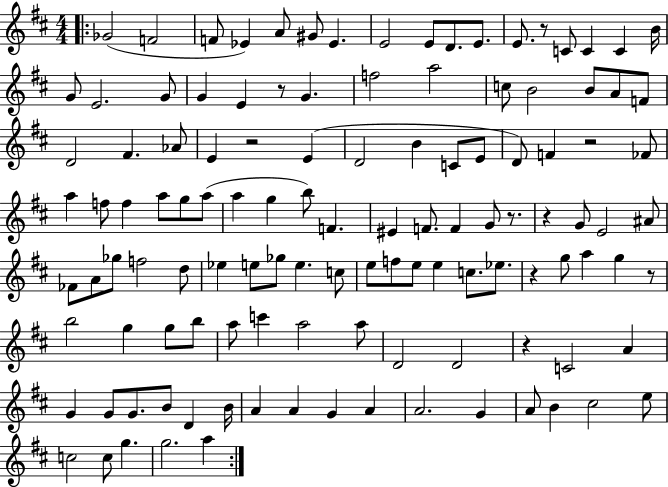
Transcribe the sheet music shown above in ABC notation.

X:1
T:
M:4/4
L:1/8
K:D
|: (_G4 =F4 | =F _E2) A ^G _E3 | E4 E D3/2 E3/2 | E3/2 z =C =C2 =C2 B/2 |
G E6 G | G2 E2 z G3 | =f4 a4 | =c B4 B A =F |
D4 F3 _A | E2 z4 (E2 | D4 B2 =C E | D) =F2 z4 _F |
a2 =f =f2 a g (a | a2 g2 b) =F3 | ^E2 =F3/2 =F2 G z3/2 | z2 G E4 ^A |
_F A _g =f4 d | _e2 =e _g =e3 =c | e =f e e2 =c3/2 _e3/2 | z2 g a2 g2 z |
b4 g2 g b | a =c'2 a4 a | D4 D4 | z2 =C4 A2 |
G2 G G3/2 B D2 B/2 | A2 A2 G2 A2 | A6 G2 | A B2 c4 e |
=c4 =c g3 | g6 a2 :|